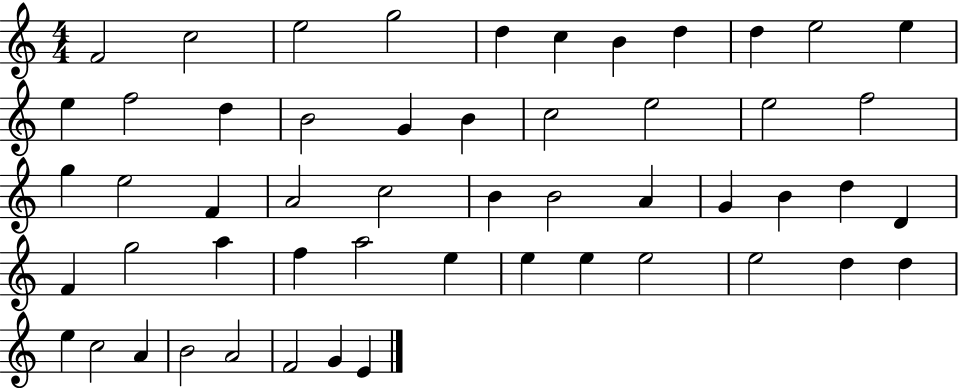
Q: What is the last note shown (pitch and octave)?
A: E4